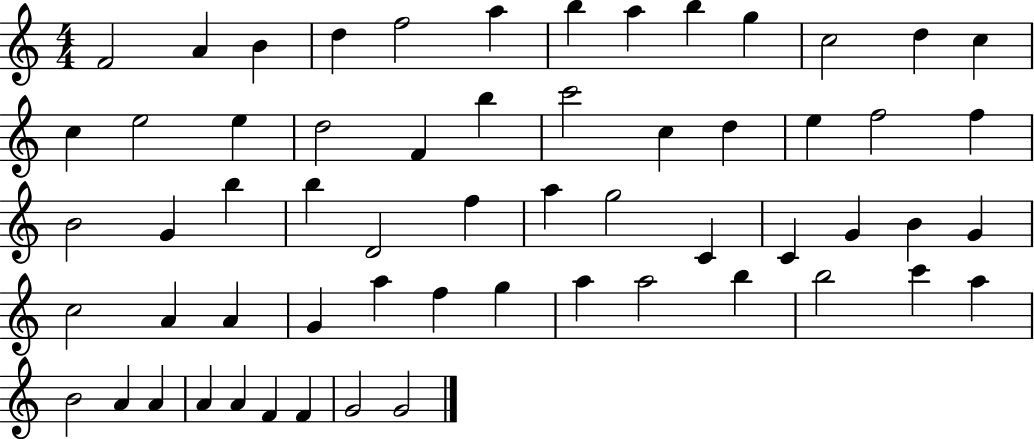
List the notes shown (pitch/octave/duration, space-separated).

F4/h A4/q B4/q D5/q F5/h A5/q B5/q A5/q B5/q G5/q C5/h D5/q C5/q C5/q E5/h E5/q D5/h F4/q B5/q C6/h C5/q D5/q E5/q F5/h F5/q B4/h G4/q B5/q B5/q D4/h F5/q A5/q G5/h C4/q C4/q G4/q B4/q G4/q C5/h A4/q A4/q G4/q A5/q F5/q G5/q A5/q A5/h B5/q B5/h C6/q A5/q B4/h A4/q A4/q A4/q A4/q F4/q F4/q G4/h G4/h